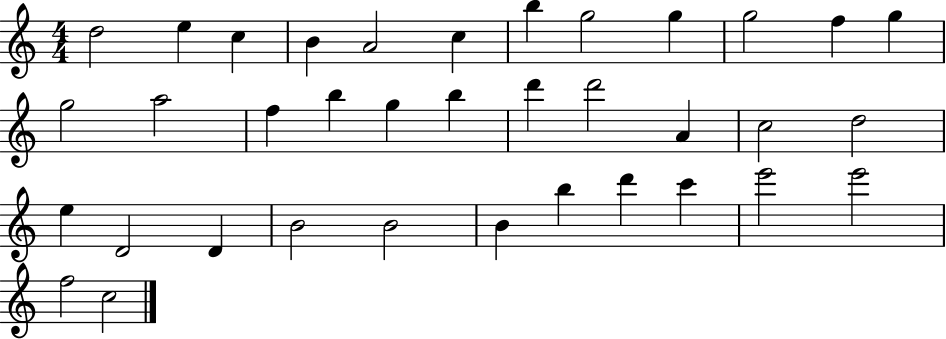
{
  \clef treble
  \numericTimeSignature
  \time 4/4
  \key c \major
  d''2 e''4 c''4 | b'4 a'2 c''4 | b''4 g''2 g''4 | g''2 f''4 g''4 | \break g''2 a''2 | f''4 b''4 g''4 b''4 | d'''4 d'''2 a'4 | c''2 d''2 | \break e''4 d'2 d'4 | b'2 b'2 | b'4 b''4 d'''4 c'''4 | e'''2 e'''2 | \break f''2 c''2 | \bar "|."
}